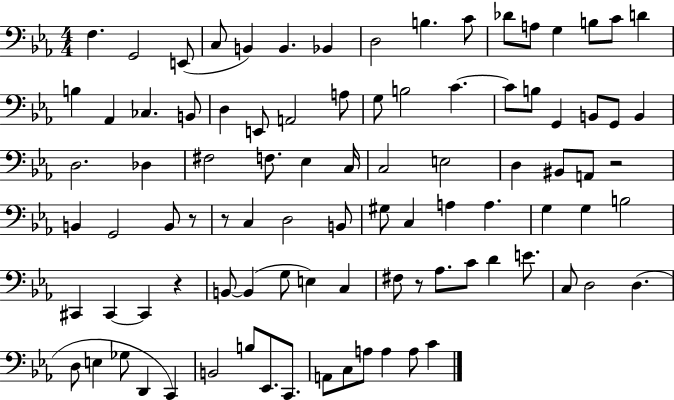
{
  \clef bass
  \numericTimeSignature
  \time 4/4
  \key ees \major
  f4. g,2 e,8( | c8 b,4) b,4. bes,4 | d2 b4. c'8 | des'8 a8 g4 b8 c'8 d'4 | \break b4 aes,4 ces4. b,8 | d4 e,8 a,2 a8 | g8 b2 c'4.~ | c'8 b8 g,4 b,8 g,8 b,4 | \break d2. des4 | fis2 f8. ees4 c16 | c2 e2 | d4 bis,8 a,8 r2 | \break b,4 g,2 b,8 r8 | r8 c4 d2 b,8 | gis8 c4 a4 a4. | g4 g4 b2 | \break cis,4 cis,4~ cis,4 r4 | b,8~ b,4( g8 e4) c4 | fis8 r8 aes8. c'8 d'4 e'8. | c8 d2 d4.( | \break d8 e4 ges8 d,4 c,4) | b,2 b8 ees,8. c,8. | a,8 c8 a8 a4 a8 c'4 | \bar "|."
}